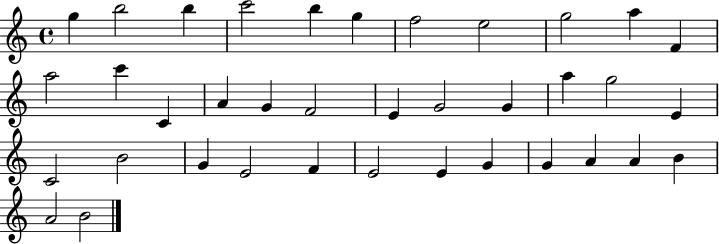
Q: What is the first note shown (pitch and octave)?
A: G5